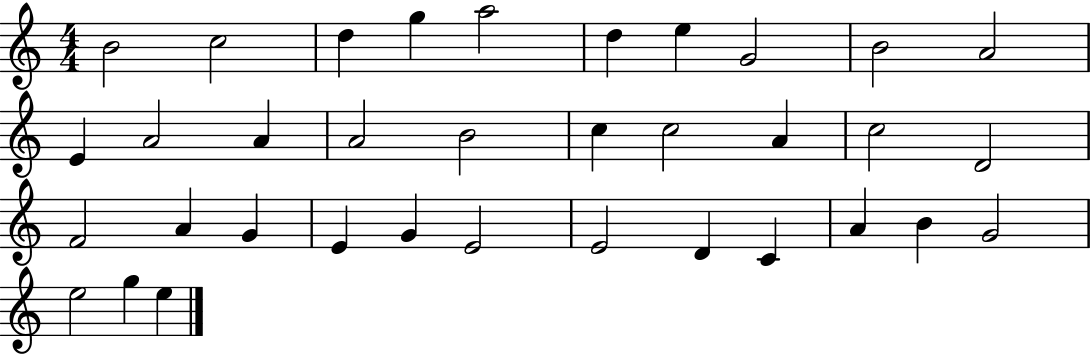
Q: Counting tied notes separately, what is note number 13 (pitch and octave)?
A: A4